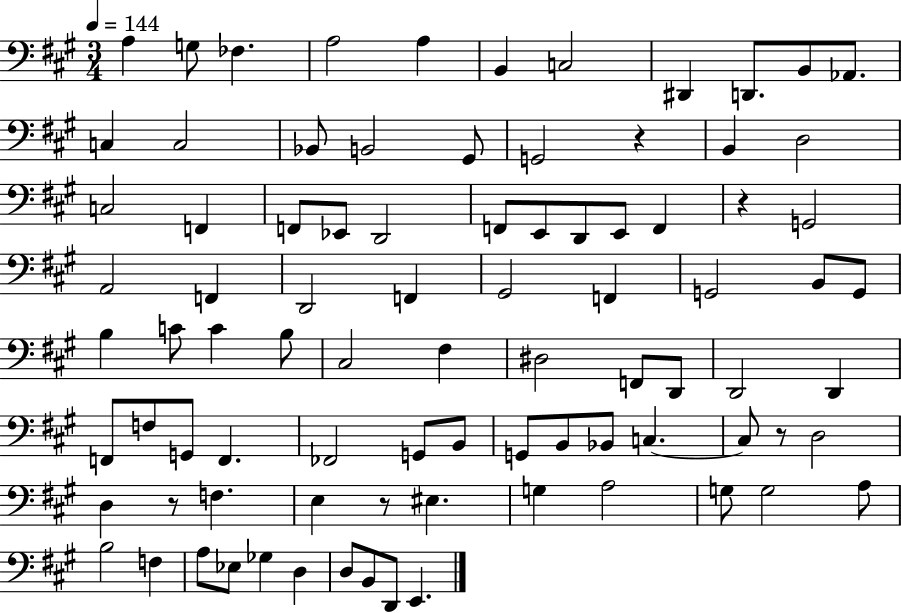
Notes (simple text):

A3/q G3/e Fb3/q. A3/h A3/q B2/q C3/h D#2/q D2/e. B2/e Ab2/e. C3/q C3/h Bb2/e B2/h G#2/e G2/h R/q B2/q D3/h C3/h F2/q F2/e Eb2/e D2/h F2/e E2/e D2/e E2/e F2/q R/q G2/h A2/h F2/q D2/h F2/q G#2/h F2/q G2/h B2/e G2/e B3/q C4/e C4/q B3/e C#3/h F#3/q D#3/h F2/e D2/e D2/h D2/q F2/e F3/e G2/e F2/q. Fb2/h G2/e B2/e G2/e B2/e Bb2/e C3/q. C3/e R/e D3/h D3/q R/e F3/q. E3/q R/e E#3/q. G3/q A3/h G3/e G3/h A3/e B3/h F3/q A3/e Eb3/e Gb3/q D3/q D3/e B2/e D2/e E2/q.